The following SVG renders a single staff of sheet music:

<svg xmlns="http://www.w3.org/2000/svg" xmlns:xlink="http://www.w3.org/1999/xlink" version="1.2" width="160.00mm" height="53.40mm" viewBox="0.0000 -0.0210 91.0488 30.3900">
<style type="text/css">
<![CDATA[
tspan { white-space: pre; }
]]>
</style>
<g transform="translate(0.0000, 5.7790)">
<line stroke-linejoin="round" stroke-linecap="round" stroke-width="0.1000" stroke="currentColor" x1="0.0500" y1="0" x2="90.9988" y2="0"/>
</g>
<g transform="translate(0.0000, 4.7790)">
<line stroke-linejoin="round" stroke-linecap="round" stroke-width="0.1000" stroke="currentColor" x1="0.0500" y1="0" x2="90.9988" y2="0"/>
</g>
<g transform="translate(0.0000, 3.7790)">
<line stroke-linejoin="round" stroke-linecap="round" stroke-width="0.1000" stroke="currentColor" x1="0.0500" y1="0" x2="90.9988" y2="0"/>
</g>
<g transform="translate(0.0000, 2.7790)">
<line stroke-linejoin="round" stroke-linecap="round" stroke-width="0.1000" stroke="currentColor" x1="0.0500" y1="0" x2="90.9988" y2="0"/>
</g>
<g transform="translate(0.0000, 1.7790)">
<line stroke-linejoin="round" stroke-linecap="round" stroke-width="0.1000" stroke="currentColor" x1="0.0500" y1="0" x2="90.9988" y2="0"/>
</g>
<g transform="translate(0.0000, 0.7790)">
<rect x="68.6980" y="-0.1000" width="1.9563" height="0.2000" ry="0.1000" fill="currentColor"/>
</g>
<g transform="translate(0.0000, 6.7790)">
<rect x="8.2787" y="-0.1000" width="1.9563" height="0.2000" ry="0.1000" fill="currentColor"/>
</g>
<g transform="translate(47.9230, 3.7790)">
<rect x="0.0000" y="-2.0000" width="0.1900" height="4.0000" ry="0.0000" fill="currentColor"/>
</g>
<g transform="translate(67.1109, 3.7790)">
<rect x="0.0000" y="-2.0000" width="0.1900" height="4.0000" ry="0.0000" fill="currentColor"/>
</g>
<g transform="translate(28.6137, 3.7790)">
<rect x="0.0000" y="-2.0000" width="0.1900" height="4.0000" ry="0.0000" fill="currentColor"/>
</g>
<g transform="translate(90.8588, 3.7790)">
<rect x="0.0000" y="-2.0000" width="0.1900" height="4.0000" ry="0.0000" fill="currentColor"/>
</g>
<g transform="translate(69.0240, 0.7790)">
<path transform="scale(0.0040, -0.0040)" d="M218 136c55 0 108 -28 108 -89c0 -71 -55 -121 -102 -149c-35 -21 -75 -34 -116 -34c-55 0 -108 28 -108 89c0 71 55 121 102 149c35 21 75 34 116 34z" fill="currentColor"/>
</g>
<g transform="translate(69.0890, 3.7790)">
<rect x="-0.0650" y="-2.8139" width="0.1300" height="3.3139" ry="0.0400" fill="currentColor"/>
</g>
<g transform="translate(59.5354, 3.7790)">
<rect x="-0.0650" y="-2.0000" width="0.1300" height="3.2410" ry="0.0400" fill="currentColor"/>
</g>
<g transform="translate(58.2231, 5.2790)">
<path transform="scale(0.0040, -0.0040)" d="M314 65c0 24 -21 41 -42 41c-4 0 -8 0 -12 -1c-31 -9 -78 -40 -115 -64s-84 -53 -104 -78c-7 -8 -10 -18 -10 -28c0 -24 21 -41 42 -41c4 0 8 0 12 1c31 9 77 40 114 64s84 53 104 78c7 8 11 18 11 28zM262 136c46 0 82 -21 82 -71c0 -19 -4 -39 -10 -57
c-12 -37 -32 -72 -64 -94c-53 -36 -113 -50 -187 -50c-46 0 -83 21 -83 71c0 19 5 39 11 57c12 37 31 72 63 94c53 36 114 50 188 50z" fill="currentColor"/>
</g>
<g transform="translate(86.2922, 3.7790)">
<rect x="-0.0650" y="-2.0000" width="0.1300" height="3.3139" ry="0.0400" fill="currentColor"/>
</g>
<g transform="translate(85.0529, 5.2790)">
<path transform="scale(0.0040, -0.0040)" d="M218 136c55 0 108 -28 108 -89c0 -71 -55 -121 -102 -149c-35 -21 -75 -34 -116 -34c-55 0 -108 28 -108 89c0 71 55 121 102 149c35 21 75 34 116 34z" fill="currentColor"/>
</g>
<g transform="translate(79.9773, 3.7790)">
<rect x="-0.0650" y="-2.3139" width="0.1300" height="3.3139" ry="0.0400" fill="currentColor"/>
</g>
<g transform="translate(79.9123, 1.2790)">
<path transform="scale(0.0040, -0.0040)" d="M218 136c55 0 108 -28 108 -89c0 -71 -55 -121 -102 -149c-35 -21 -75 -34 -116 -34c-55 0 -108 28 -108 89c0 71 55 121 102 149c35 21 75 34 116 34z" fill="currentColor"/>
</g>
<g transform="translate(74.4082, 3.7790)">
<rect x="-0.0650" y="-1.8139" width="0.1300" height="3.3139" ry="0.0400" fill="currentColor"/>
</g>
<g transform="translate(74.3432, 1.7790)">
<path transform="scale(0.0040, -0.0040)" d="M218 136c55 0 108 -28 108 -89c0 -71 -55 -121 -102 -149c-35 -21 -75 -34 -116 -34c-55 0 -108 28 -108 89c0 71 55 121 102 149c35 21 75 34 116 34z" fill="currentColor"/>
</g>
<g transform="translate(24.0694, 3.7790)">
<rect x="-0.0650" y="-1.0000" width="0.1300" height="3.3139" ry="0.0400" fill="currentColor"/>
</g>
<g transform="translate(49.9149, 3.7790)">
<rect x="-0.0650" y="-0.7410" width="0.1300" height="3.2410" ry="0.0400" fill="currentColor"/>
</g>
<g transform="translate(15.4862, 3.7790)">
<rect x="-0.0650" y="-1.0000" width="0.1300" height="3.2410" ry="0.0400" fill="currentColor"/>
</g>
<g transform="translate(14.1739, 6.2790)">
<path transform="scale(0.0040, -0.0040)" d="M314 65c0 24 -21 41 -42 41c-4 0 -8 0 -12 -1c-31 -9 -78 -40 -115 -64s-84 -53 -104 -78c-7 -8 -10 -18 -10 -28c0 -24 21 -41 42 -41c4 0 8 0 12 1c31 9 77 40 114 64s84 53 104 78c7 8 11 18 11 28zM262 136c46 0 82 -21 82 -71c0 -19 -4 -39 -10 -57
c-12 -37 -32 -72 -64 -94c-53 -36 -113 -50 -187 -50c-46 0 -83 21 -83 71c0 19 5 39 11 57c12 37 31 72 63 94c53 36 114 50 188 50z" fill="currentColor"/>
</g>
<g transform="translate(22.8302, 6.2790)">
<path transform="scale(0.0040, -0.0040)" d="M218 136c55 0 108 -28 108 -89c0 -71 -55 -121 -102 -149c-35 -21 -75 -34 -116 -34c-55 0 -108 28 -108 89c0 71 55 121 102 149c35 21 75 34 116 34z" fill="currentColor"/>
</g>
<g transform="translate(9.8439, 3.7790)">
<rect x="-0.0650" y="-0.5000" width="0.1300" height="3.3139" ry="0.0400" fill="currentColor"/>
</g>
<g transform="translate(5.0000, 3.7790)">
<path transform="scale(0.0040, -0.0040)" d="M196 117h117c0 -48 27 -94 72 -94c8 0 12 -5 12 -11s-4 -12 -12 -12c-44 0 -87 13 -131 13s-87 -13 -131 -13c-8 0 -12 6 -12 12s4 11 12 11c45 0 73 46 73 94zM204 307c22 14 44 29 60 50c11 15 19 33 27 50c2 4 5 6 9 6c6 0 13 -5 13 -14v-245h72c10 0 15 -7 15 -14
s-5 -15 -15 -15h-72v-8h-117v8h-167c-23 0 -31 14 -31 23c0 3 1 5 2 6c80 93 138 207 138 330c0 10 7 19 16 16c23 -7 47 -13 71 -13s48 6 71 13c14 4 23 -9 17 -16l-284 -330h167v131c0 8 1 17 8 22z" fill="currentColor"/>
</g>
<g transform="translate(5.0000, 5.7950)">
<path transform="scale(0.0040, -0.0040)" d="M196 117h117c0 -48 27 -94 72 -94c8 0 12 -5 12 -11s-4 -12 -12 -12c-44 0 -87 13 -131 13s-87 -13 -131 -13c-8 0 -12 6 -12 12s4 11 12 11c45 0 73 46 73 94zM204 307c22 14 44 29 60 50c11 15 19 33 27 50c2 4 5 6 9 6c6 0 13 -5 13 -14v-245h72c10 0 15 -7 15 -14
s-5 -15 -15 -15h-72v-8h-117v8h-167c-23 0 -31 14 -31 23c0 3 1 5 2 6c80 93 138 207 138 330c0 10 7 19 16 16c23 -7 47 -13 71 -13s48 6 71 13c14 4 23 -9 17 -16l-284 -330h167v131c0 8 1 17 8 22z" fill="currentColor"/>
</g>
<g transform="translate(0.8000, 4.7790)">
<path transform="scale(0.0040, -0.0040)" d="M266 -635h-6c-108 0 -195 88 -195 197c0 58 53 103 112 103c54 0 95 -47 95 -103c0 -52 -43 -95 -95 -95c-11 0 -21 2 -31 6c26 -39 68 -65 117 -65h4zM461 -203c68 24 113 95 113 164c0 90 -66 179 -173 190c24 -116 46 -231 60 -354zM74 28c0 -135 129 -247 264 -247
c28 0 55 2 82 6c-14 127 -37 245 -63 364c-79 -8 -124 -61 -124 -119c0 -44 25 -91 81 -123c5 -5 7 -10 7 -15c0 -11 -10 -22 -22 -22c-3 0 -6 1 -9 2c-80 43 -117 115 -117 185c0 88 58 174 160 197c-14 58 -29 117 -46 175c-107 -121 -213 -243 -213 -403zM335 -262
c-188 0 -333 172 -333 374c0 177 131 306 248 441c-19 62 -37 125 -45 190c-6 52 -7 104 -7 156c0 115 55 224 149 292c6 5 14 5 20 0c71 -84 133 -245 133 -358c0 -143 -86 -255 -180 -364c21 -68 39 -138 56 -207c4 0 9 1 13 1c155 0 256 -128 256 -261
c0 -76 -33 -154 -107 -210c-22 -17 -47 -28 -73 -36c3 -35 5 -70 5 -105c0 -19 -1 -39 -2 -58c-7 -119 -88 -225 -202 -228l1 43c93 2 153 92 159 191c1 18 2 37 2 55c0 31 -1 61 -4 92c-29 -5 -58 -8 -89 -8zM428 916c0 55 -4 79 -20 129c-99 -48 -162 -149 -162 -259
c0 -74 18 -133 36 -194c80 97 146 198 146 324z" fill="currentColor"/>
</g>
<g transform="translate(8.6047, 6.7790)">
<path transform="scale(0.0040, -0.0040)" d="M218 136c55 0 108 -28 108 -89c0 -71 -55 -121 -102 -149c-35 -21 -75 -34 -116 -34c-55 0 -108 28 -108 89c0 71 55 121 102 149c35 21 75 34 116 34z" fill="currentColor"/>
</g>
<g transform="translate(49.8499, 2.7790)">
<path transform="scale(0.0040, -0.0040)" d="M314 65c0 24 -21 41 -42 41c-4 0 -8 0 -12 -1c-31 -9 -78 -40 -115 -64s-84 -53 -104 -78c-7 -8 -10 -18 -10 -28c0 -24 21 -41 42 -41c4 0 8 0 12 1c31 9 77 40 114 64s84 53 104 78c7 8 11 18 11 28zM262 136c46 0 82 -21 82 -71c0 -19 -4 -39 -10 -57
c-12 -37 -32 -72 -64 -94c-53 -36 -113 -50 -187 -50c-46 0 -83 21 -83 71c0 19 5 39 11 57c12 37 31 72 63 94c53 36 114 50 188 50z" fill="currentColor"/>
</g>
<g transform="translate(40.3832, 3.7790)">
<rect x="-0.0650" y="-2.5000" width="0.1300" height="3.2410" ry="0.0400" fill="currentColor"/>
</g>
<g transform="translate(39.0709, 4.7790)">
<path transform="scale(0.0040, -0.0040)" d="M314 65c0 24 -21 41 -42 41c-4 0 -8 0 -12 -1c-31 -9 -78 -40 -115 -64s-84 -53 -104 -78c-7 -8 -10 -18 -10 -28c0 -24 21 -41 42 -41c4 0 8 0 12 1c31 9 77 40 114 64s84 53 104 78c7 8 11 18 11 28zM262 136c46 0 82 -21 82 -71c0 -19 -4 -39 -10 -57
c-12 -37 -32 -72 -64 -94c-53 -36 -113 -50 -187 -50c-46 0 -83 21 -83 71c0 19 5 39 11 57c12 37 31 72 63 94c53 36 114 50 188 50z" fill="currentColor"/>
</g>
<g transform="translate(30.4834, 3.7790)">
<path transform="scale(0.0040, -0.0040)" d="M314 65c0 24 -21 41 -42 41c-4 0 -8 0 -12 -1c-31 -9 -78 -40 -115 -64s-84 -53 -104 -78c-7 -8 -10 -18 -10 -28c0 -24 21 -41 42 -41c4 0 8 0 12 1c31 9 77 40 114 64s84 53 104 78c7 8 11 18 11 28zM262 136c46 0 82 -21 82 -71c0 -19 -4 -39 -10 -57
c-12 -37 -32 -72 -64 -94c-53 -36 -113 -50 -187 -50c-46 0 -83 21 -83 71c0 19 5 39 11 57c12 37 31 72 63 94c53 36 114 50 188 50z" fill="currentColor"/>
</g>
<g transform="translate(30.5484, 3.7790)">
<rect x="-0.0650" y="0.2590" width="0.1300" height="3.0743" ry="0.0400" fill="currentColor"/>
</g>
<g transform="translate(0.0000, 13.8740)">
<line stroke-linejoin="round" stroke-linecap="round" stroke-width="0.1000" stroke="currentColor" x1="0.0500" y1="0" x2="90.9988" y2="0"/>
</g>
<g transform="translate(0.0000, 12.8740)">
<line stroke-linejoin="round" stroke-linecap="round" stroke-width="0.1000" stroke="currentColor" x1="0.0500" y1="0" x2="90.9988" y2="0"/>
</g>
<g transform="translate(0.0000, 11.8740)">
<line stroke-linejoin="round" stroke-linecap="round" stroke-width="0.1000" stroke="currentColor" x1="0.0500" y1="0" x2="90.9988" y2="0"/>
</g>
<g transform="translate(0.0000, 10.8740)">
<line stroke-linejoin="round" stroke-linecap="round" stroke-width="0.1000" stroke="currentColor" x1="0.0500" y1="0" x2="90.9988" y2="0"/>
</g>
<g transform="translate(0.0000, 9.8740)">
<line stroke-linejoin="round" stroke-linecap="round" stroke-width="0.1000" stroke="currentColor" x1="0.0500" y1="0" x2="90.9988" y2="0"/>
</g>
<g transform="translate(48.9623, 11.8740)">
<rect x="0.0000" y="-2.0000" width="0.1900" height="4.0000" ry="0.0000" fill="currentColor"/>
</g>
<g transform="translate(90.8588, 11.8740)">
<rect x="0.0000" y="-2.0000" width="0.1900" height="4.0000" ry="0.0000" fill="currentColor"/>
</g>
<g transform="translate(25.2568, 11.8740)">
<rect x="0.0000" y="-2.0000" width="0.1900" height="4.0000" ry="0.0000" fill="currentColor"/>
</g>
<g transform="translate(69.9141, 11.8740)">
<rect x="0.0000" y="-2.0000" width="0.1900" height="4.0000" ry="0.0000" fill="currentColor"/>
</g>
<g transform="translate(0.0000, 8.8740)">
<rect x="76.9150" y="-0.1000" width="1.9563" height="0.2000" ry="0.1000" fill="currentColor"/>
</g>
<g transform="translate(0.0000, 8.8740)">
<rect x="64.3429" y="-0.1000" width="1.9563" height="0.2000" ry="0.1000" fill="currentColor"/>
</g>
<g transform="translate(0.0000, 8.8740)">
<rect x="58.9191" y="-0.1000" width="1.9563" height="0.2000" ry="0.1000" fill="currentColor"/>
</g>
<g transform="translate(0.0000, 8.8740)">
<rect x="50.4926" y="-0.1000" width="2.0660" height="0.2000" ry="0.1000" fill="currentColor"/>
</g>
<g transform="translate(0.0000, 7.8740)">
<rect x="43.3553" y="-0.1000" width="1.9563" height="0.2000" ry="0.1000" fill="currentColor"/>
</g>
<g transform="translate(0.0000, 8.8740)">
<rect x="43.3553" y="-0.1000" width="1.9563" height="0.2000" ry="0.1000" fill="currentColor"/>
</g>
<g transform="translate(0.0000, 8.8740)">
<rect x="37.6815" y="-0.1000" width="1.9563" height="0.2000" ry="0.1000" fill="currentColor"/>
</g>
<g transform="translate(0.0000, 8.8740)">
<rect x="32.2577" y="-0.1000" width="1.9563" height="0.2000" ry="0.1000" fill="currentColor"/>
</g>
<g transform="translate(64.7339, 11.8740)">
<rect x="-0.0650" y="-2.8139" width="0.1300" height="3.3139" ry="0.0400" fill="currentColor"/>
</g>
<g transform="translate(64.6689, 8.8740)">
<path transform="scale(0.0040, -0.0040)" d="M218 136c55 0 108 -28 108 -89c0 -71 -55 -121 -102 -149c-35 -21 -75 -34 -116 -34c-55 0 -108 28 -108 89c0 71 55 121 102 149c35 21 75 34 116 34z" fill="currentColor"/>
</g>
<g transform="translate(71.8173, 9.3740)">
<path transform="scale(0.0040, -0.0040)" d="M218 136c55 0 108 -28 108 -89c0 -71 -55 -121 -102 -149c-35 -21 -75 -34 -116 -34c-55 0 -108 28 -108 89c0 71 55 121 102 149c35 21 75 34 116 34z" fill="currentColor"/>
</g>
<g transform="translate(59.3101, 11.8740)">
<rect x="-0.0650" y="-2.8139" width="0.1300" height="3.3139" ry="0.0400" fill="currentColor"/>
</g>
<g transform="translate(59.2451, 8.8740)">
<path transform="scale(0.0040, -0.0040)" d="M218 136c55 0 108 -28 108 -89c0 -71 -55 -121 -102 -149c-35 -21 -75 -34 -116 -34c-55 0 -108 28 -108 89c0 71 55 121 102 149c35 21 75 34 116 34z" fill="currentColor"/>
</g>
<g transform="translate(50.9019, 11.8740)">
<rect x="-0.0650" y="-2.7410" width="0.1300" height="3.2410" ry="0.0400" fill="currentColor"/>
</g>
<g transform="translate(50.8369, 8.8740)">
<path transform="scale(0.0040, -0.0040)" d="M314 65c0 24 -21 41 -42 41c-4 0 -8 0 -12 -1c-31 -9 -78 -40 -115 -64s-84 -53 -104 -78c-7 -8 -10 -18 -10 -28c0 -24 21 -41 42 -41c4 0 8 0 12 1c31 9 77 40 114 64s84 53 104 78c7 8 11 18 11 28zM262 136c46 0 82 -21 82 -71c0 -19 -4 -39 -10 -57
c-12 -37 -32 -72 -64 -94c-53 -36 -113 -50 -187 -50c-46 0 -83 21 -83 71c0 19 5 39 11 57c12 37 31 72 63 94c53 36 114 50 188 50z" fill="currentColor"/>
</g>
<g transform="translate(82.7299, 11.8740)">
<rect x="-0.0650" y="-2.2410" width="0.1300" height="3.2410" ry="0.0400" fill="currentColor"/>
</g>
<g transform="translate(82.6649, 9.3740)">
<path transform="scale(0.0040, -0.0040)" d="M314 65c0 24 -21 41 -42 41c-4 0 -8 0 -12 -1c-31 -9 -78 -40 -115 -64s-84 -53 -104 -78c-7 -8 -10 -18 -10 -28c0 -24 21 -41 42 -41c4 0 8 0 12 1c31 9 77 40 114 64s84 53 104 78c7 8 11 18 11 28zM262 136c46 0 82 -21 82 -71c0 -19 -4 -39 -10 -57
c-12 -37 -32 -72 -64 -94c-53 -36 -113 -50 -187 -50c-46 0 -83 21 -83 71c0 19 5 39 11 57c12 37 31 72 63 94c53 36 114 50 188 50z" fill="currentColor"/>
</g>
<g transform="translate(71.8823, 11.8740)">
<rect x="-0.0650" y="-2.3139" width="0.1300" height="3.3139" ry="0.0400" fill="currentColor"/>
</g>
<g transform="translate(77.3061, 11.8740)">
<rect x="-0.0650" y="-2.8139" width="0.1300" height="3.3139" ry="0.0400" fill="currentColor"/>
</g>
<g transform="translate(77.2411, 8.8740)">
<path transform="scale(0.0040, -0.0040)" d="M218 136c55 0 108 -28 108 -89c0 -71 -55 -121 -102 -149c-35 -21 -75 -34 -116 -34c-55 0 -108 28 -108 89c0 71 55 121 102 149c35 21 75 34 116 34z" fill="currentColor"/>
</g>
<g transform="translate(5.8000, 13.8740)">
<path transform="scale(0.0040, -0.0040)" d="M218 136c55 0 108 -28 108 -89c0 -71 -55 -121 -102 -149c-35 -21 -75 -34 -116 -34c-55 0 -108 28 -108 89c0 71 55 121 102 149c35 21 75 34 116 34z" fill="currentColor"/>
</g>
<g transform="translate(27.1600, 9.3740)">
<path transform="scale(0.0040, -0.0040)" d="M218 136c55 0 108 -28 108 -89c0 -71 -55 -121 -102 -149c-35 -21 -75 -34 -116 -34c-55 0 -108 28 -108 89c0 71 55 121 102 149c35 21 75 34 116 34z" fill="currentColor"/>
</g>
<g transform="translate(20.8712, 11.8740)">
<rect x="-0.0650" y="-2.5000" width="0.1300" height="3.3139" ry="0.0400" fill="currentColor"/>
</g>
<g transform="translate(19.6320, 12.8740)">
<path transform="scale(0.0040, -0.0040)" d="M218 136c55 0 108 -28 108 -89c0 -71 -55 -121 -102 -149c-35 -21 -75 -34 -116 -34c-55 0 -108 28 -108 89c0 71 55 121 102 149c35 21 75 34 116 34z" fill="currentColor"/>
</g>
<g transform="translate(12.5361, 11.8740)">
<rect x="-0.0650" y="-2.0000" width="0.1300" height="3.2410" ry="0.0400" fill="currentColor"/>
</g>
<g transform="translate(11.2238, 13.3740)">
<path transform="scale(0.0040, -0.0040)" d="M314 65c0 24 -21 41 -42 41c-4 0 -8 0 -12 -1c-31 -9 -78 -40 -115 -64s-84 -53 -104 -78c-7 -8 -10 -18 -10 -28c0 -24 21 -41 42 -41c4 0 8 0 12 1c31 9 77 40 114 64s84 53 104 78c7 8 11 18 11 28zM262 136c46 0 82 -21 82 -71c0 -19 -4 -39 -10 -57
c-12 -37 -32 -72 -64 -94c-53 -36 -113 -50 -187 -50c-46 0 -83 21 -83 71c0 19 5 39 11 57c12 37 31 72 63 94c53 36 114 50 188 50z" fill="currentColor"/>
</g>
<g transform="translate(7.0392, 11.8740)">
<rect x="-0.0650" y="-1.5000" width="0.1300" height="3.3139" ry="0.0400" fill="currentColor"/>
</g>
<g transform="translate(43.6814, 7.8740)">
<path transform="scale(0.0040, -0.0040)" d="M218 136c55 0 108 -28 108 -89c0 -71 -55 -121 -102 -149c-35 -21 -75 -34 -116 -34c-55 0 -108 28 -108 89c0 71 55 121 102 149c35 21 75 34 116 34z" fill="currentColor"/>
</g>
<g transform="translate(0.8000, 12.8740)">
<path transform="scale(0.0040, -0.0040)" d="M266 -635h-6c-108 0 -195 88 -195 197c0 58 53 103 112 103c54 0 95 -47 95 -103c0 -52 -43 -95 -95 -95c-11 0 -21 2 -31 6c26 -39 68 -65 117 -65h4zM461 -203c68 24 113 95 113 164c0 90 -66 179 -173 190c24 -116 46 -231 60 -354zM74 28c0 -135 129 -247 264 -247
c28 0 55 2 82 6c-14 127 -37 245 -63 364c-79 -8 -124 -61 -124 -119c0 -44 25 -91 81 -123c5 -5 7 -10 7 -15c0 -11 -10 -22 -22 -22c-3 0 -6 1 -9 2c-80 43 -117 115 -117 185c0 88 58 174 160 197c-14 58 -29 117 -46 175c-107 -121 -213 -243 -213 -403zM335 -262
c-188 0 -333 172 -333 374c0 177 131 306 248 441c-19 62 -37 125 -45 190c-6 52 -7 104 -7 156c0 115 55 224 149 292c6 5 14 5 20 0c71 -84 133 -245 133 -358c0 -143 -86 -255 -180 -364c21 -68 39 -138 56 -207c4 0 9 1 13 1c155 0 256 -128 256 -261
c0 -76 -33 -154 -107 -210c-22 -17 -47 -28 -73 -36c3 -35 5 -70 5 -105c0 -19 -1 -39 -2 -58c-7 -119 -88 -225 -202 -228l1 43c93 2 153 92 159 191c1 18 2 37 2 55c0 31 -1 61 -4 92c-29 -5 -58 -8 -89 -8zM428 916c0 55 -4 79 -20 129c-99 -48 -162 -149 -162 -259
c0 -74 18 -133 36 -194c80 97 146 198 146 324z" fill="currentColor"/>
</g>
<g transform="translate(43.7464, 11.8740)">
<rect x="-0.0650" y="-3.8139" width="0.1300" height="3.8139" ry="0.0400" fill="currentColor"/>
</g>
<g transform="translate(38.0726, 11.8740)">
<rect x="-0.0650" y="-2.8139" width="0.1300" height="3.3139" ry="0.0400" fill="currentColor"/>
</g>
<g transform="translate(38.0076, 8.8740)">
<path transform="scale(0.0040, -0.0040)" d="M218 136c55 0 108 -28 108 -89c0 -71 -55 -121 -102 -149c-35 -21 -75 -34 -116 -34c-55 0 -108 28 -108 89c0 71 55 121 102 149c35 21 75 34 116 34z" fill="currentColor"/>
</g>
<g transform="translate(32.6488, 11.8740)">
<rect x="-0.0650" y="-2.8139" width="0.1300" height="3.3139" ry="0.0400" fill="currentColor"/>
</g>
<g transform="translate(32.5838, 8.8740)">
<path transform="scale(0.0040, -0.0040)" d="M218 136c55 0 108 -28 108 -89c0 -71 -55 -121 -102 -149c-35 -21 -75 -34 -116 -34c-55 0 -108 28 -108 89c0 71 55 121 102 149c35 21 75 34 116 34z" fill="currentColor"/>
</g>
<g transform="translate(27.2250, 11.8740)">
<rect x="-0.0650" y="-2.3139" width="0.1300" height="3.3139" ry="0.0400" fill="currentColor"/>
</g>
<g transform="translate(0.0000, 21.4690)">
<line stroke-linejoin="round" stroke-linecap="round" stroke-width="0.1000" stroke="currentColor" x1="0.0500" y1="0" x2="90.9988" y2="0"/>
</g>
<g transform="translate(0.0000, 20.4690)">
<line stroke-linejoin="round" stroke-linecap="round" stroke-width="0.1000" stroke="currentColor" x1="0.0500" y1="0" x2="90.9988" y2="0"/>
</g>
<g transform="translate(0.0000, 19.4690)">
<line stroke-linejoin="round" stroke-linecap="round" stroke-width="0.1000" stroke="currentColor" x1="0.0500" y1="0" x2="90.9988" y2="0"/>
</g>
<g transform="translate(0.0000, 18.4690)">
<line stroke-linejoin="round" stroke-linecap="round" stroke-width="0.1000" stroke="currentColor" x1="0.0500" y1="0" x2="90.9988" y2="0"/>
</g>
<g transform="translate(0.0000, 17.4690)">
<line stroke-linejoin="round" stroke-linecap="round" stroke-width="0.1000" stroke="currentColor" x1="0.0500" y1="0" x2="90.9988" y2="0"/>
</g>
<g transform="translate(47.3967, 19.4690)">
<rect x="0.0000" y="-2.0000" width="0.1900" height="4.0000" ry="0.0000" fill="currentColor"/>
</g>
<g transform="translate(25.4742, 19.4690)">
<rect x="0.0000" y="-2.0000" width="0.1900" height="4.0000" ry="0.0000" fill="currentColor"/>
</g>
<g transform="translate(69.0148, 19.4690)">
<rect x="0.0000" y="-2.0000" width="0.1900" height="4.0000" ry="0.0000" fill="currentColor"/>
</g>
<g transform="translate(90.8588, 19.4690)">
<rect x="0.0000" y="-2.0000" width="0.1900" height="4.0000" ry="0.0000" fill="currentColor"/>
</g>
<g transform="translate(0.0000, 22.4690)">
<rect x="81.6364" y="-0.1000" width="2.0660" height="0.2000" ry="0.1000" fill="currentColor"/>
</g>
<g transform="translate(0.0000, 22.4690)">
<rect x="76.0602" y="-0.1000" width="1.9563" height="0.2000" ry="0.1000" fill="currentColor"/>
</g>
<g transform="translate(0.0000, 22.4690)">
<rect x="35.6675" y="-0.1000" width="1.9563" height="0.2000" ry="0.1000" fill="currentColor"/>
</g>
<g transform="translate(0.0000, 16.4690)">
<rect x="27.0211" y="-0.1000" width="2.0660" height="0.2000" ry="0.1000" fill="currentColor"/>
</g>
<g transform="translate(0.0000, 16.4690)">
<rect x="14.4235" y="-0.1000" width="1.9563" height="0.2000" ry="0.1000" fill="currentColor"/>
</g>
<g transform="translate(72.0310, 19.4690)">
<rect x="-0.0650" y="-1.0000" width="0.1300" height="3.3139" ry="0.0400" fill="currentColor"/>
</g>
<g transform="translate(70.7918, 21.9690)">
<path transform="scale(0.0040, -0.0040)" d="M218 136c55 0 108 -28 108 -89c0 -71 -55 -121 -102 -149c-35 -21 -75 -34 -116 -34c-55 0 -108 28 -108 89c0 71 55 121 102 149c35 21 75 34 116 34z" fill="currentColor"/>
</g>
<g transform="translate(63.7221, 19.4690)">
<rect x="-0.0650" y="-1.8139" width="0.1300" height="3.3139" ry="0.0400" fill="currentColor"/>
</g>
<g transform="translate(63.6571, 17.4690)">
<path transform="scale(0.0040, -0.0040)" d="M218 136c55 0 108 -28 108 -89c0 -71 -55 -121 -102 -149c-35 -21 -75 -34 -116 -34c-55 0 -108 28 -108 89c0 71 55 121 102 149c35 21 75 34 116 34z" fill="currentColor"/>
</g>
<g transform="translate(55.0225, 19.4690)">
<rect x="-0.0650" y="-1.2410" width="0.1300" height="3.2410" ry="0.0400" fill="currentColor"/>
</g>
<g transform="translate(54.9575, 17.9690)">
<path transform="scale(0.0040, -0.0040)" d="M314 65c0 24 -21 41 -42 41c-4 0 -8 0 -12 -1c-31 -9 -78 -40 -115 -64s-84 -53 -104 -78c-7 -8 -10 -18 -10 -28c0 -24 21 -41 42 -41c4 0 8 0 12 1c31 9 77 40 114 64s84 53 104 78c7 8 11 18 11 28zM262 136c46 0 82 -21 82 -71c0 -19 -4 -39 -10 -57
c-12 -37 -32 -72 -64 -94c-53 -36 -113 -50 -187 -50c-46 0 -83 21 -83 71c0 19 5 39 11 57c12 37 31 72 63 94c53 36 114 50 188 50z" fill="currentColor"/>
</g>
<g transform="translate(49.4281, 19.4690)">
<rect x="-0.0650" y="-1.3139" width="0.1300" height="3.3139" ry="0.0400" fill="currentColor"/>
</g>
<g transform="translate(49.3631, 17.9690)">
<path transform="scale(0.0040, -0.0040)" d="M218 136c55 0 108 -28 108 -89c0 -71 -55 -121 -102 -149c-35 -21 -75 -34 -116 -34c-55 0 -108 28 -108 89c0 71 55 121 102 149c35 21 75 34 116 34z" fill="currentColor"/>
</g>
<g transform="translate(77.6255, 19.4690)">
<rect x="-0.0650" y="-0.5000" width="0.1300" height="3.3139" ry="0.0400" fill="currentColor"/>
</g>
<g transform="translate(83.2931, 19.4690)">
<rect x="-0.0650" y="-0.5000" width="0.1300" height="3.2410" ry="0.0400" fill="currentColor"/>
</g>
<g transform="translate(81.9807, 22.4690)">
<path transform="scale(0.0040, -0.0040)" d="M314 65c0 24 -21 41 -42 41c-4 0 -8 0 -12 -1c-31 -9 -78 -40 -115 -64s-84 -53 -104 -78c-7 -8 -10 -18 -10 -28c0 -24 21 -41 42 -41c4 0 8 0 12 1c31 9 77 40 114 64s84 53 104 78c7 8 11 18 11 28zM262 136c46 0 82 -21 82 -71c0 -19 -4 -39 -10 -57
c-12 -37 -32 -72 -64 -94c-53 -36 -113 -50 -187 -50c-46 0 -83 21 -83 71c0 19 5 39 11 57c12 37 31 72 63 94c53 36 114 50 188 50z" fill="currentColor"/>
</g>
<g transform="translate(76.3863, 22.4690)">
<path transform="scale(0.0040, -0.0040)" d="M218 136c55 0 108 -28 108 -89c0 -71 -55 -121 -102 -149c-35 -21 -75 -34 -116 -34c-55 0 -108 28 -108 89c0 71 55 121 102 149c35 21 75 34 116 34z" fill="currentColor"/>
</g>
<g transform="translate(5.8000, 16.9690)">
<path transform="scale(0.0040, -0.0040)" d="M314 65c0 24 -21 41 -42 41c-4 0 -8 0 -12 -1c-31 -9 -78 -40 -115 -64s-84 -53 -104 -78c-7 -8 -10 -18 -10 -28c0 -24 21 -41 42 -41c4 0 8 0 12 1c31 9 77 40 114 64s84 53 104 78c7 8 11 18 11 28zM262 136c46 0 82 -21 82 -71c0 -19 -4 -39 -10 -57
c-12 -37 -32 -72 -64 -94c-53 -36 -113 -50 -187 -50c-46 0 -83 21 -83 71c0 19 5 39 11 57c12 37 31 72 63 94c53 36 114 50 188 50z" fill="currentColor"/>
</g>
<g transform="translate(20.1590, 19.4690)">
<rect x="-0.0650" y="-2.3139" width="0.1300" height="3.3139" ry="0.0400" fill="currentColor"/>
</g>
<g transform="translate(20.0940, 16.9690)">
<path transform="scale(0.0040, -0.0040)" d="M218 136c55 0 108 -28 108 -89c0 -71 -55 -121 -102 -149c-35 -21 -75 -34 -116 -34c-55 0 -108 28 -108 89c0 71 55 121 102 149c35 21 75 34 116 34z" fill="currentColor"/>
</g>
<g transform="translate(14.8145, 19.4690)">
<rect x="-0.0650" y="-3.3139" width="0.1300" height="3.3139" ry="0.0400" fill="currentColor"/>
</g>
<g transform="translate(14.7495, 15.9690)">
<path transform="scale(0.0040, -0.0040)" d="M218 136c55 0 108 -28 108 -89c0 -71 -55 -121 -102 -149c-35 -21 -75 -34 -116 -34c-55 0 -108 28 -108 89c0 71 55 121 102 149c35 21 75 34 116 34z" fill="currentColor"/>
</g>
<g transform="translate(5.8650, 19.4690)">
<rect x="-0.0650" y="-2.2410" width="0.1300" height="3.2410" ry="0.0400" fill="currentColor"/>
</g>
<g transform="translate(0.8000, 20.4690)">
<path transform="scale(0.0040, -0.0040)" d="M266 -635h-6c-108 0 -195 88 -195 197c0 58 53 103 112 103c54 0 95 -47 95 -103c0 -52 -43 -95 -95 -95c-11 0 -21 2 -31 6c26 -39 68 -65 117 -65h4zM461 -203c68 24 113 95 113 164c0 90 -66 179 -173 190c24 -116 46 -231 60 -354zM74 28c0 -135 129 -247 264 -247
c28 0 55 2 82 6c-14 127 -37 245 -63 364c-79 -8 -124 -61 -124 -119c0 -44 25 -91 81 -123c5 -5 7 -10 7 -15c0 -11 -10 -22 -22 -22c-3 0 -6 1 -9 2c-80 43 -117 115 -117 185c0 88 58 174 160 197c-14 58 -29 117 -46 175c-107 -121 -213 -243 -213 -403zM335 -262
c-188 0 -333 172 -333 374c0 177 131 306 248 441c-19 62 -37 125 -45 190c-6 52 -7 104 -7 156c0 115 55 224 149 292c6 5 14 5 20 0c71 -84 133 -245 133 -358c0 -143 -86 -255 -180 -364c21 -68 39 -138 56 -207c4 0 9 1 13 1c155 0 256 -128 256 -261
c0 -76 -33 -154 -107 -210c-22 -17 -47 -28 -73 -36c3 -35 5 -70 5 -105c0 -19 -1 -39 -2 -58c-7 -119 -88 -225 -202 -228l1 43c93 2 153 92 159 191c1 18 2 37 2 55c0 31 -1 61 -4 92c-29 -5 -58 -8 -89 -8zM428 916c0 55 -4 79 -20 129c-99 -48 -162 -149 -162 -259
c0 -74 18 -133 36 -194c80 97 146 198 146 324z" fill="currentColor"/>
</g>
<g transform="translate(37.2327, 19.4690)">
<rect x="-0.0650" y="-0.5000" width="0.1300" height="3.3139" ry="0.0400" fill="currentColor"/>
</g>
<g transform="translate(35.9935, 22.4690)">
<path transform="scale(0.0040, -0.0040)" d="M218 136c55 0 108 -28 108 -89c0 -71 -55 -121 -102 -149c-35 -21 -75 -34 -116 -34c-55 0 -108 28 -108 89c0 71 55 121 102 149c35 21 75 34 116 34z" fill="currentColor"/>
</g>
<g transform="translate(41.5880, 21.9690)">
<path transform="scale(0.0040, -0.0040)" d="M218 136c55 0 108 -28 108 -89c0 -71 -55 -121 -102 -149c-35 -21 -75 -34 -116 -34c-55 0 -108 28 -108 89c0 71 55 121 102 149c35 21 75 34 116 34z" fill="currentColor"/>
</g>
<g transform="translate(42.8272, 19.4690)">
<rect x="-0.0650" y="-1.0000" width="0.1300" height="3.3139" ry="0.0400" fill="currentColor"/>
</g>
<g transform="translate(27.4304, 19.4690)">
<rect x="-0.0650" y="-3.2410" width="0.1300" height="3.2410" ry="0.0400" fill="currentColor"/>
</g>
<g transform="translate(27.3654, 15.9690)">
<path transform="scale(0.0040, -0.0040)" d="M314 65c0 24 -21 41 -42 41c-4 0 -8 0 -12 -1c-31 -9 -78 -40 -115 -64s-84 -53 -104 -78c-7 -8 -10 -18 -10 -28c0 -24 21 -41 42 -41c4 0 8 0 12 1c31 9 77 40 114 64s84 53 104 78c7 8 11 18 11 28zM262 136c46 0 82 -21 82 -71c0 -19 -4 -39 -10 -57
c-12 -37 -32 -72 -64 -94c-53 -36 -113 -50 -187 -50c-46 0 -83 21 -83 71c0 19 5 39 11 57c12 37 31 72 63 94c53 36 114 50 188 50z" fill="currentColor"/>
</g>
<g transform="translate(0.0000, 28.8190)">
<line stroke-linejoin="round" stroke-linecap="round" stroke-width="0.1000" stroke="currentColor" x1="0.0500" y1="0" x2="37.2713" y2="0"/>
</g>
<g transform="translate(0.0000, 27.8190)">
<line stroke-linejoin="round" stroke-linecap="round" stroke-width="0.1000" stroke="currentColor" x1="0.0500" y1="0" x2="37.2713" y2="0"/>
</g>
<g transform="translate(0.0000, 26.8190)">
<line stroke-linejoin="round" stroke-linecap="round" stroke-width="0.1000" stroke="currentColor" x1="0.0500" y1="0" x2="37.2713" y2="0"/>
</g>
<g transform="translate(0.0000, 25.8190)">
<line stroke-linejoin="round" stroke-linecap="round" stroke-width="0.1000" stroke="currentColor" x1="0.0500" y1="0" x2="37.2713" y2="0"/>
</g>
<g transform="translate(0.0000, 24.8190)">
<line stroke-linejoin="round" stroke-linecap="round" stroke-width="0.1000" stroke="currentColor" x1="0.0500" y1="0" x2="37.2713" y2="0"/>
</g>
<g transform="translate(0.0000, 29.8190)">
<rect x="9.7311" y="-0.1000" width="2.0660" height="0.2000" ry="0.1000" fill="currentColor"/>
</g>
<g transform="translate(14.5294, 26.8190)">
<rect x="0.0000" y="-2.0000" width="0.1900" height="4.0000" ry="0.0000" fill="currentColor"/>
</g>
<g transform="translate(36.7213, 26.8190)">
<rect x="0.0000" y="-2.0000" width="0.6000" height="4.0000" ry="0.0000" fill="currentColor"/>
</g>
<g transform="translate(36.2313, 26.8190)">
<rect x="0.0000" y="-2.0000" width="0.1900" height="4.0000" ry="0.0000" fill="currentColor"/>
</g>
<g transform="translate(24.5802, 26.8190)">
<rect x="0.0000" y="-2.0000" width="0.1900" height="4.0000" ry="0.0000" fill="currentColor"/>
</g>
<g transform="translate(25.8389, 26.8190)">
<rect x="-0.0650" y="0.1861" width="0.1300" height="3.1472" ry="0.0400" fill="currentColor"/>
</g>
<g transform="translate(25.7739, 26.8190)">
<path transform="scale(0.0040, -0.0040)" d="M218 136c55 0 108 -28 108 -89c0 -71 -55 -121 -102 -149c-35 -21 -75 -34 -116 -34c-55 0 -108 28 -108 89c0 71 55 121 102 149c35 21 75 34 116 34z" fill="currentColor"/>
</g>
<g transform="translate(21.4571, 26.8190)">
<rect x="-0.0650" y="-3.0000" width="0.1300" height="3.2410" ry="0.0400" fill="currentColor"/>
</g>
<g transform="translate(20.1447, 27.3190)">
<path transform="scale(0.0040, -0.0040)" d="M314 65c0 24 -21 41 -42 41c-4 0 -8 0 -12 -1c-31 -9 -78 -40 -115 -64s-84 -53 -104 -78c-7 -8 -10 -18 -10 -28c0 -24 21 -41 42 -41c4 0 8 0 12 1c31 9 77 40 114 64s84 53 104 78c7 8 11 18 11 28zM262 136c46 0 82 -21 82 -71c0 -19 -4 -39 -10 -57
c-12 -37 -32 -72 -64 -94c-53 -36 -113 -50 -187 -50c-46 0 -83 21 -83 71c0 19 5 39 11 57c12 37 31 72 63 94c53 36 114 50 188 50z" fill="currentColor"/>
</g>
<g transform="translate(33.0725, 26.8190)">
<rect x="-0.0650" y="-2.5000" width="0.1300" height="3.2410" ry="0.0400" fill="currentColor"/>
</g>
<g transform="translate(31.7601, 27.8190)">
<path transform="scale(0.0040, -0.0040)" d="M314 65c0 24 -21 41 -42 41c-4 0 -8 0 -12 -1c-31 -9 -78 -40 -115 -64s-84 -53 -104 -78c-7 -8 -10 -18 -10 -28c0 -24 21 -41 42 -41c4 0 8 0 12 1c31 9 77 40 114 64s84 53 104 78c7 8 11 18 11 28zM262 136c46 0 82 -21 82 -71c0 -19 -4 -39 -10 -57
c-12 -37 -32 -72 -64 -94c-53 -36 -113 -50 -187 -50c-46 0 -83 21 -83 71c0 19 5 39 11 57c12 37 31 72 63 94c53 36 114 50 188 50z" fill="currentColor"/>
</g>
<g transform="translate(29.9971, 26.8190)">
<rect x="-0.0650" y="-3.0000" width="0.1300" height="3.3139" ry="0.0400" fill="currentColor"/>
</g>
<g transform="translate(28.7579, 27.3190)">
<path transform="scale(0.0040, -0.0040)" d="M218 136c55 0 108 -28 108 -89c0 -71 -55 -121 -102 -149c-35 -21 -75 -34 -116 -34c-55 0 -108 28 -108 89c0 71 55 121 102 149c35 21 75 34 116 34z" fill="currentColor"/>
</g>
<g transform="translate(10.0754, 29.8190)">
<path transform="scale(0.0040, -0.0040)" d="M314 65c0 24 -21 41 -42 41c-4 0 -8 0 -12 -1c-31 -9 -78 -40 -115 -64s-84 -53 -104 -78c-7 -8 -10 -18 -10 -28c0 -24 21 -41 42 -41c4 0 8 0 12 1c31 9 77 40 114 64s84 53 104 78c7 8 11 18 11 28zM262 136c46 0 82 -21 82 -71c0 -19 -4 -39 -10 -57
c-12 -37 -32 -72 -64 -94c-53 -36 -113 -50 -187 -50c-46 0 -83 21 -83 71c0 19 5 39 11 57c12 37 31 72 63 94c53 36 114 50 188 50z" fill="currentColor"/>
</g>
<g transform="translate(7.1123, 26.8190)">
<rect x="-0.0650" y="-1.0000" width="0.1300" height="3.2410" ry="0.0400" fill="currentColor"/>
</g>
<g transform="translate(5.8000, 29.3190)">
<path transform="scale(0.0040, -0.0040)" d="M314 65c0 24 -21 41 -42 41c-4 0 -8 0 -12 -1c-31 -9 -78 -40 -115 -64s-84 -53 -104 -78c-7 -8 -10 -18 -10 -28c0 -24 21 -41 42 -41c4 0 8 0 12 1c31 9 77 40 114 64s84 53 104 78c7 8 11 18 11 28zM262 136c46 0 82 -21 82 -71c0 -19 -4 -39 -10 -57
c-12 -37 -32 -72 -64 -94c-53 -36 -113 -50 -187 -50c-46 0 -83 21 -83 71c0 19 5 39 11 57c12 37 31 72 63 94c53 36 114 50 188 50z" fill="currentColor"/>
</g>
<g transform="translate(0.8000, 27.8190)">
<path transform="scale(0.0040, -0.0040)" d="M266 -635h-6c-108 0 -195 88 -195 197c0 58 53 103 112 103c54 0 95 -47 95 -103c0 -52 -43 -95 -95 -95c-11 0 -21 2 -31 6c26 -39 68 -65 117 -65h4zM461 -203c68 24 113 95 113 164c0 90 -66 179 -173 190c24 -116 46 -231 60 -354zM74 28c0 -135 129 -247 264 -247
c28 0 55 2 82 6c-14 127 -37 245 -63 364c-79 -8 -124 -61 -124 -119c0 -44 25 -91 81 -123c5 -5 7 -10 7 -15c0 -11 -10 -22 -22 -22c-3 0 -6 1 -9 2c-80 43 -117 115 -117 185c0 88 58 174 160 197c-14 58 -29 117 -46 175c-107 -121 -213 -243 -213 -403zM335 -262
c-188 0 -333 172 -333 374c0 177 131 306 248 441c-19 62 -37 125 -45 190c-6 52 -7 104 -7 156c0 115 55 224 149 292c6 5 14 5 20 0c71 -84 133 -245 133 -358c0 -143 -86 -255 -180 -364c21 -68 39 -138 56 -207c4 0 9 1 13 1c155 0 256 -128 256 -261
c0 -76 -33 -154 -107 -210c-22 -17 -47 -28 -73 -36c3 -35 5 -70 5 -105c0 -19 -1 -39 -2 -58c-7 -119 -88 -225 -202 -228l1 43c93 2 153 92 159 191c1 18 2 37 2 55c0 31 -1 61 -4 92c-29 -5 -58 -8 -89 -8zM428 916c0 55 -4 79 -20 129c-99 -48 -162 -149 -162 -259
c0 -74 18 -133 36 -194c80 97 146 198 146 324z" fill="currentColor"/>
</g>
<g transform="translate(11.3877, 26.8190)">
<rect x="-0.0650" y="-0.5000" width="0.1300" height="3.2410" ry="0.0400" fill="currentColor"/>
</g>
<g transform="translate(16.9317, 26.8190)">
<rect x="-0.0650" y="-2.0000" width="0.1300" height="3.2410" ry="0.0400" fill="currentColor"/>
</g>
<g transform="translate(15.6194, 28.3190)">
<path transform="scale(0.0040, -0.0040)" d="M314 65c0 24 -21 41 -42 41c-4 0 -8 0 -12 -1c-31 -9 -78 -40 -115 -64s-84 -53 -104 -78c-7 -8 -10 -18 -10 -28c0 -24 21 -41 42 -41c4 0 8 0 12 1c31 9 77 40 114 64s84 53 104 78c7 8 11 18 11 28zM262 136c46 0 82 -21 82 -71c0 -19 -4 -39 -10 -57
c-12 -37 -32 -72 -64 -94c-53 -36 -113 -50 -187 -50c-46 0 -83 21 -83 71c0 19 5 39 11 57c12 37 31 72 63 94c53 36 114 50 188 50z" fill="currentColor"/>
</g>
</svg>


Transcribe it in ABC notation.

X:1
T:
M:4/4
L:1/8
K:C
C2 D4 D2 | B4 G4 | d4 F4 | a2 f2 g2 F2 |
E2 F4 G2 | g2 a2 a2 c'2 | a4 a2 a2 | g2 a2 g4 |
g4 b2 g2 | b4 C2 D2 | e2 e4 f2 | D2 C2 C4 |
D4 C4 | F4 A4 | B2 A2 G4 |]